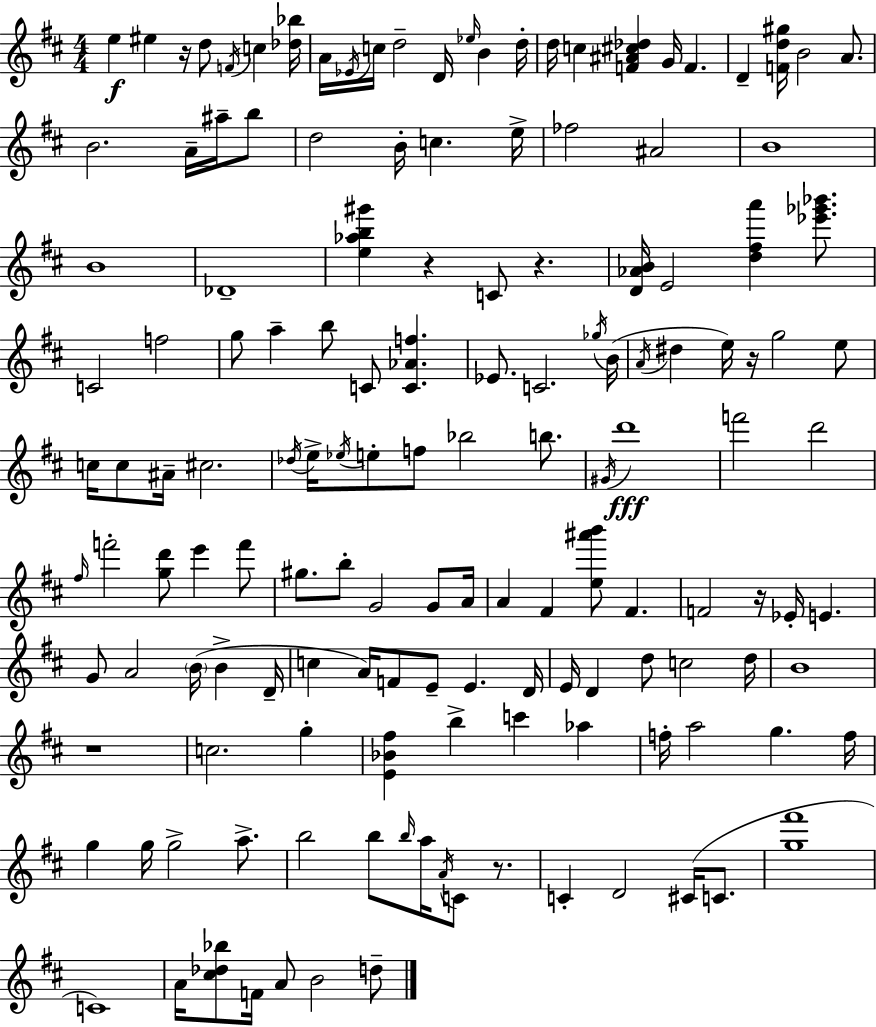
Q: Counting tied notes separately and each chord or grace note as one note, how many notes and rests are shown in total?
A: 146